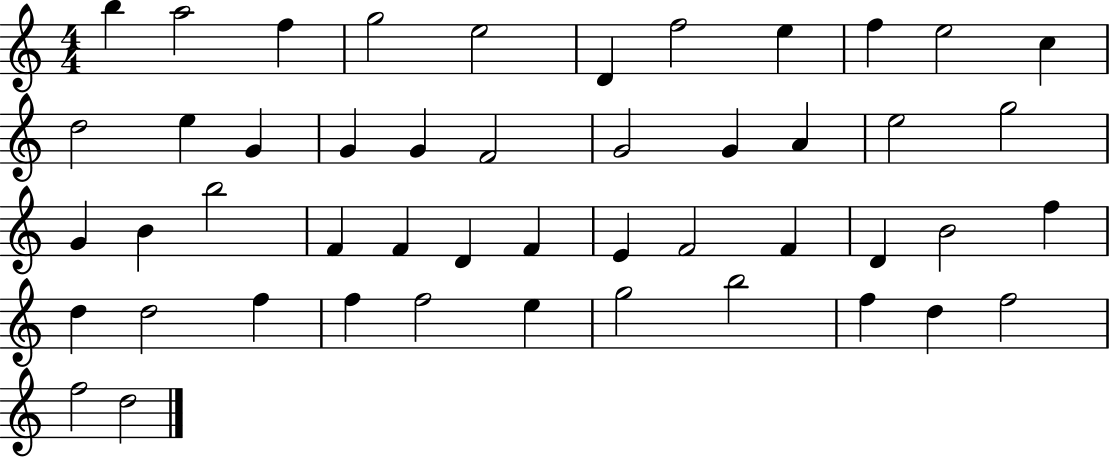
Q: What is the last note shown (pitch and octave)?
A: D5